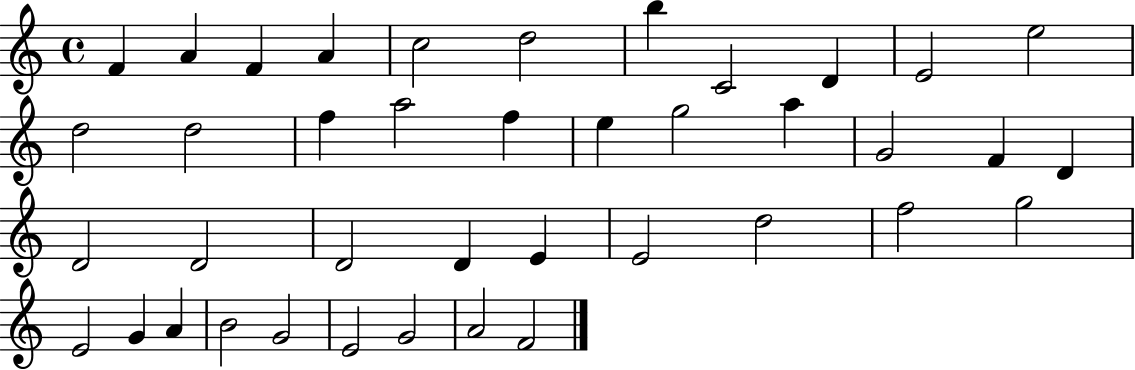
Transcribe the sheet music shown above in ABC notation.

X:1
T:
M:C
L:1/8
K:C
F2 A2 F2 A2 | c4 d4 | b2 C4 D2 | E4 e4 |
d4 d4 | f2 a4 f2 | e2 g4 a2 | G4 F2 D2 |
D4 D4 | D4 D2 E2 | E4 d4 | f4 g4 |
E4 G2 A2 | B4 G4 | E4 G4 | A4 F4 |]